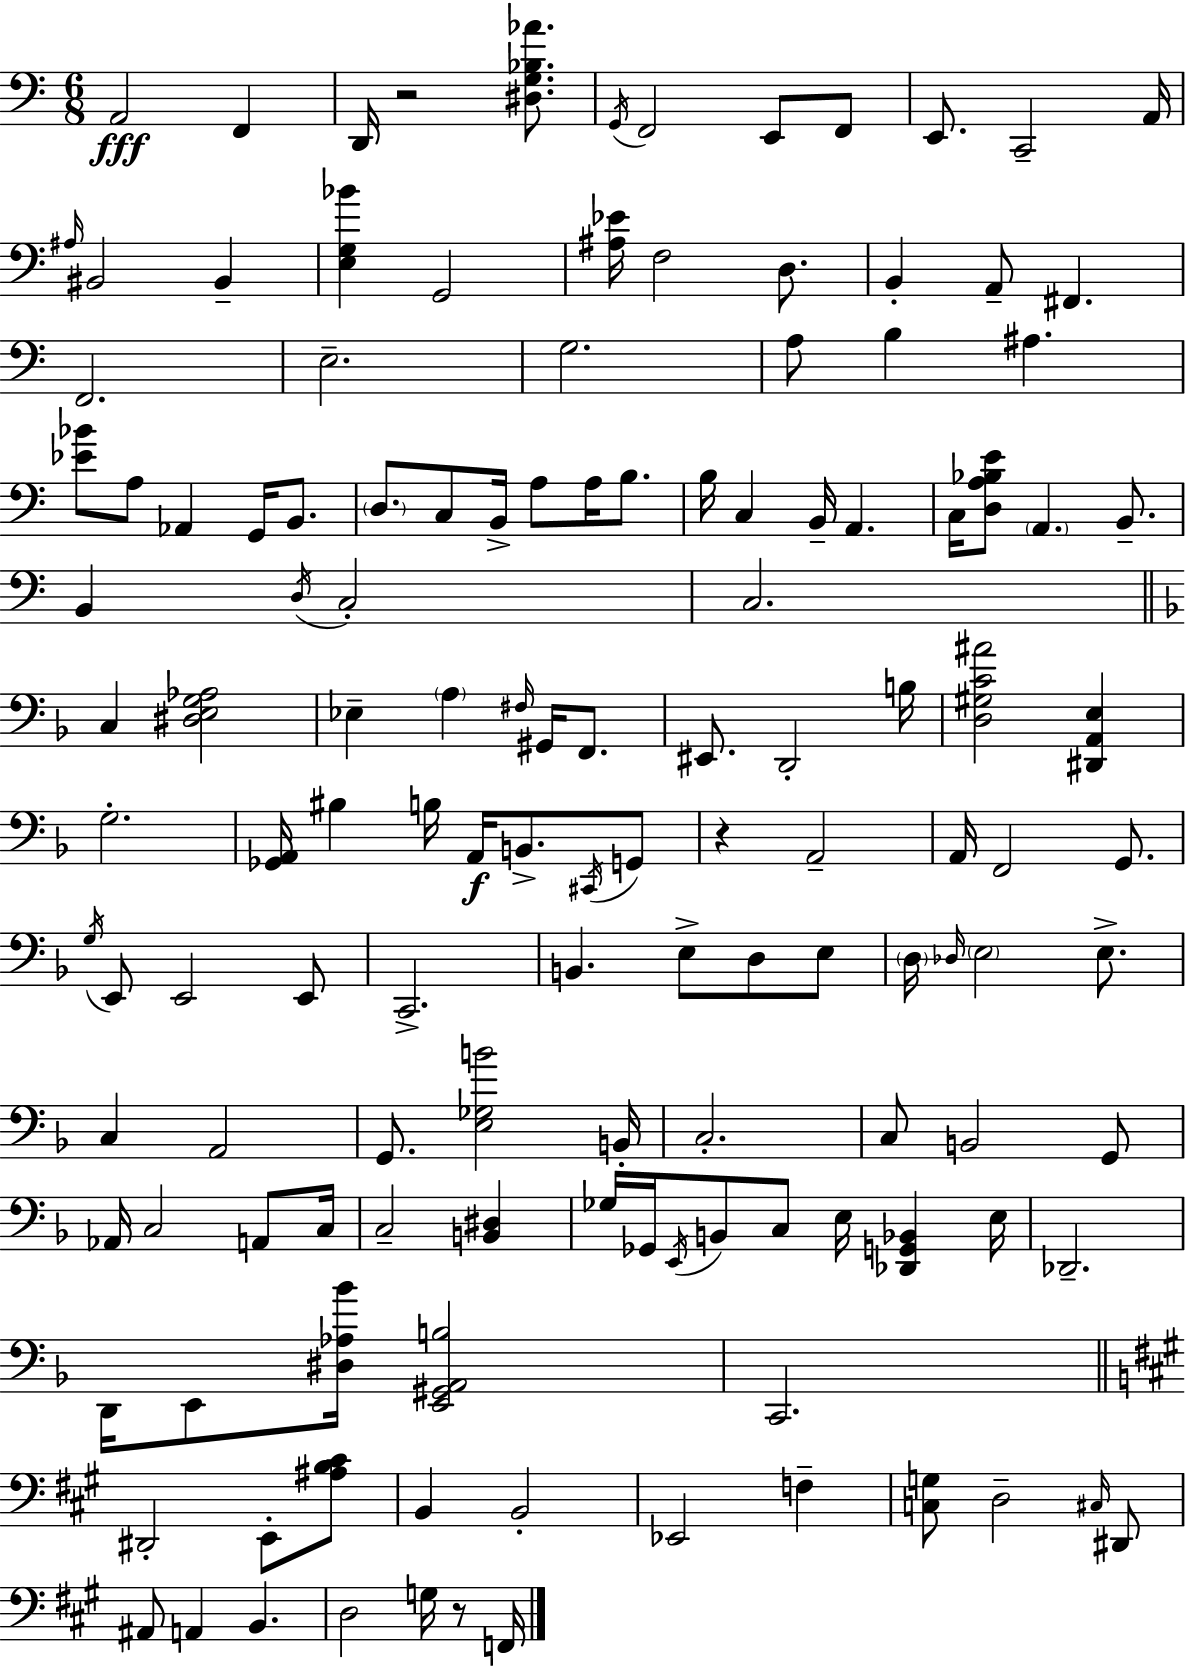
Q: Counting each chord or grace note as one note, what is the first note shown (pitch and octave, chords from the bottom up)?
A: A2